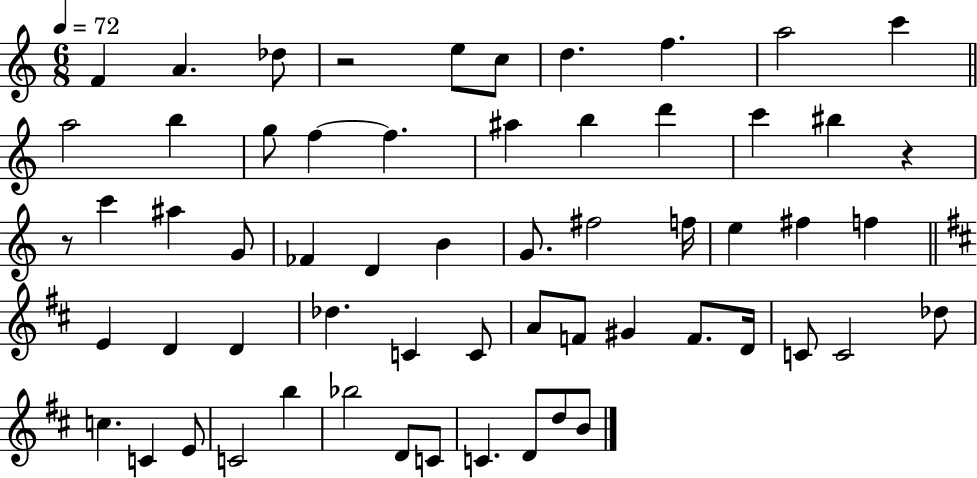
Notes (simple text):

F4/q A4/q. Db5/e R/h E5/e C5/e D5/q. F5/q. A5/h C6/q A5/h B5/q G5/e F5/q F5/q. A#5/q B5/q D6/q C6/q B#5/q R/q R/e C6/q A#5/q G4/e Fb4/q D4/q B4/q G4/e. F#5/h F5/s E5/q F#5/q F5/q E4/q D4/q D4/q Db5/q. C4/q C4/e A4/e F4/e G#4/q F4/e. D4/s C4/e C4/h Db5/e C5/q. C4/q E4/e C4/h B5/q Bb5/h D4/e C4/e C4/q. D4/e D5/e B4/e